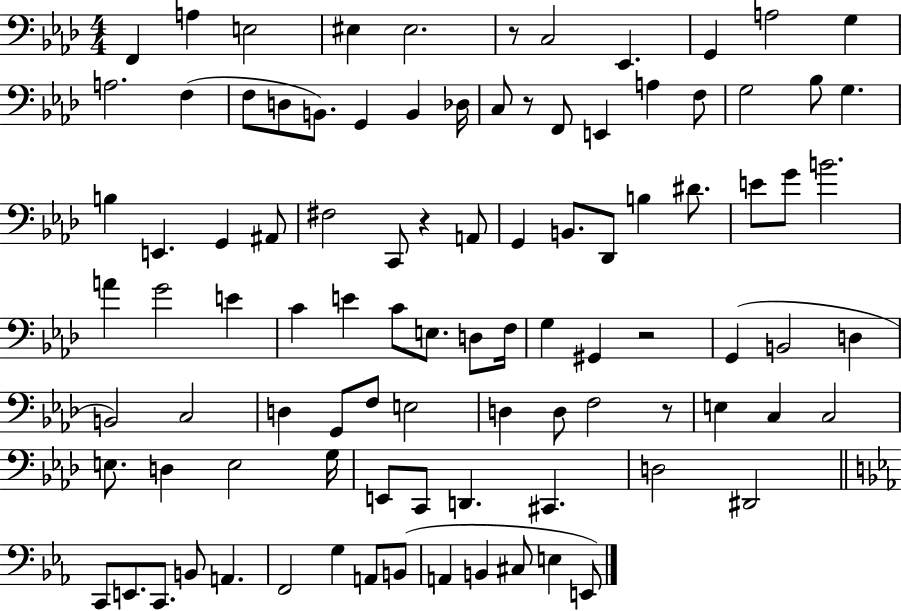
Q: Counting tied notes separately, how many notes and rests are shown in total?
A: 96